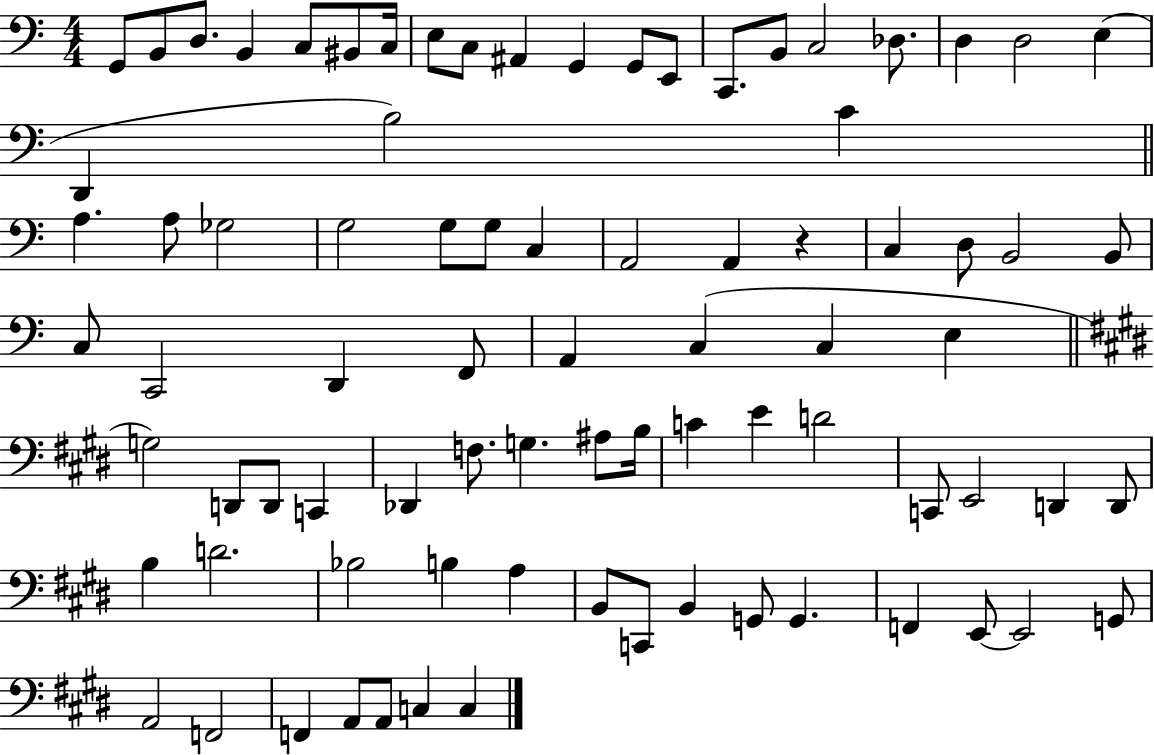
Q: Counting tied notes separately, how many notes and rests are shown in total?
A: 82